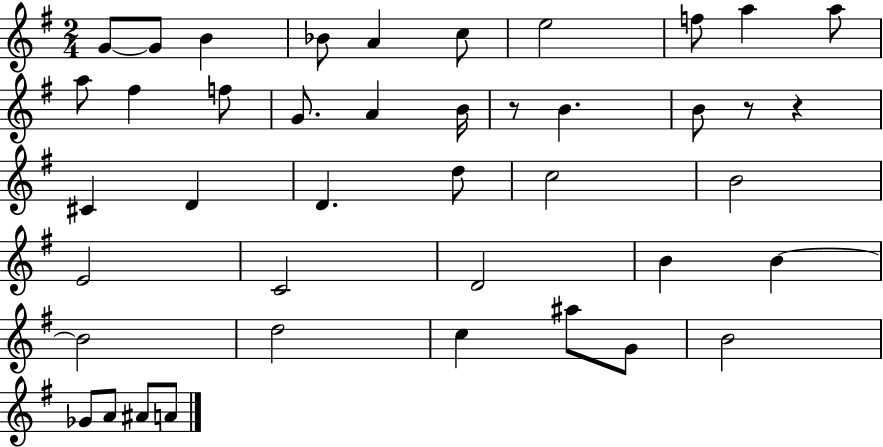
G4/e G4/e B4/q Bb4/e A4/q C5/e E5/h F5/e A5/q A5/e A5/e F#5/q F5/e G4/e. A4/q B4/s R/e B4/q. B4/e R/e R/q C#4/q D4/q D4/q. D5/e C5/h B4/h E4/h C4/h D4/h B4/q B4/q B4/h D5/h C5/q A#5/e G4/e B4/h Gb4/e A4/e A#4/e A4/e